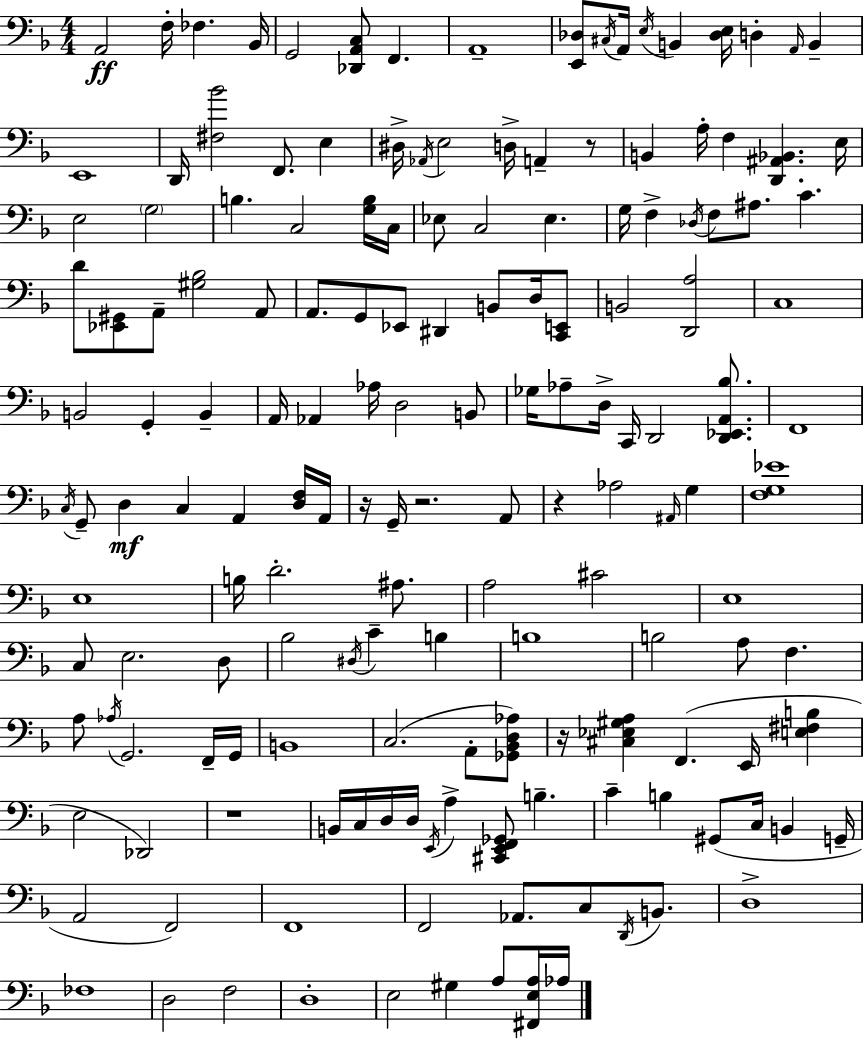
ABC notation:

X:1
T:
M:4/4
L:1/8
K:Dm clef=bass
!ff!A,,4 .F,/2 _F,3 B,,/2 | G,,4 [_D,,A,,C,] F,,3 | !tenuto!A,,8 | [E,,_D,] {/^C,/2} A,,/2 {/E,/2} =B,,2 [_D,E,]/2 .=D,2 {A,,/2} !tenuto!=B,,2 |
E,,8 | D,,/2 [^F,B]4 =F,,3/2 E,2 | !accent!^D,/2 {/_A,,/2} E,4 !accent!=D,/2 !tenuto!=A,,2 z | =B,,2 .A,/2 F,2 [D,,^A,,_B,,]3 E,/2 |
E,4 G,4 | =B,3 C,4 [G,=B,]/2 C,/2 | _E, C,4 _E,3 | G,/2 !accent!F,2 {/_D,/2} F, ^A,3/2 C3 |
D [_E,,^G,,] !tenuto!A,, [^G,B,]4 A,, | A,,3/2 G,, _E,, ^D,,2 =B,, =D,/2 [C,,=E,,] | =B,,4 [D,,A,]4 | C,8 |
=B,,4 .G,,2 !tenuto!=B,,2 | A,,/2 _A,,2 _A,/2 D,4 =B,, | _G,/2 !tenuto!_A, !accent!D,/2 C,,/2 D,,4 [D,,_E,,=A,,B,]3/2 | F,,8 |
{/C,/2} !tenuto!G,, !mf!D,2 C,2 A,,2 [D,F,]/2 A,,/2 | z/2 !tenuto!G,,/2 z6 A,, | z2 _A,4 {^A,,/2} G,2 | [F,G,_E]8 |
E,8 | =B,/2 .D6 ^A,3/2 | A,4 ^C4 | E,8 |
C, E,6 D, | B,4 {/^D,/2} !tenuto!C2 =B,2 | =B,8 | =B,4 A, F,3 |
A, {/_A,/2} G,,6 !tenuto!F,,/2 G,,/2 | =B,,8 | (C,6 .A,, [_G,,B,,D,_A,]) | z/2 [^C,_E,^G,A,]2 (F,,3 =E,,/2 [=E,^F,=B,]2 |
E,4 _D,,4) | z8 | =B,,/2 C,/2 D,/2 D,/2 {/E,,/2} !accent!A,2 [^C,,E,,F,,_G,,] !tenuto!=B,3 | !tenuto!C2 =B,2 (^G,, C,/2 =B,,2 !tenuto!=G,,/2 |
A,,4 F,,4) | F,,8 | F,,4 _A,,3/2 C, {/D,,/2} =B,,3/2 | !accent!D,8 |
_F,8 | D,4 F,4 | .D,8 | E,4 ^G,2 A, [^F,,E,A,]/2 _A,/2 |]